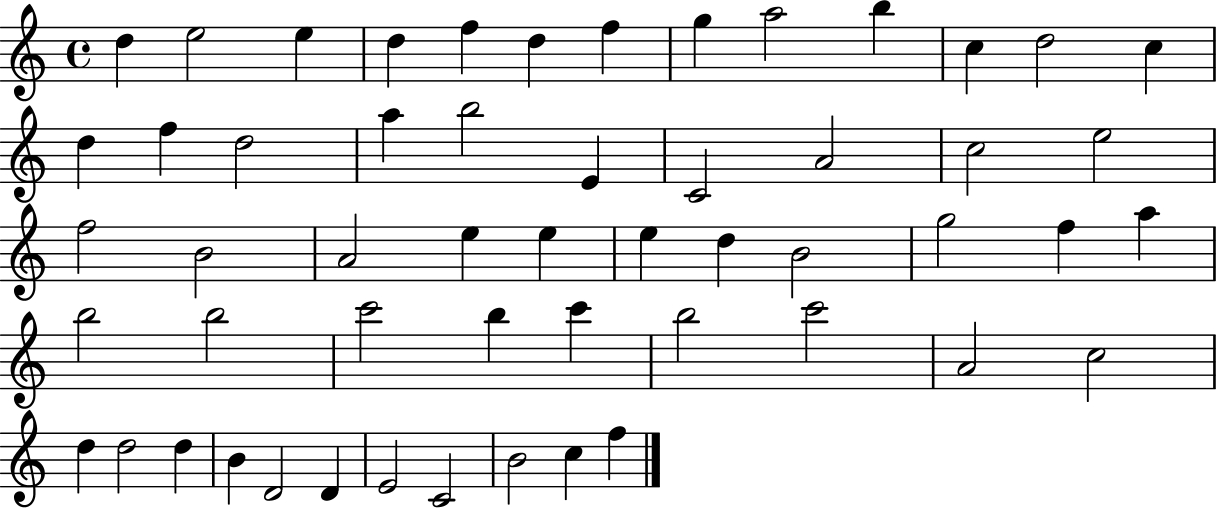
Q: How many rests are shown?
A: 0